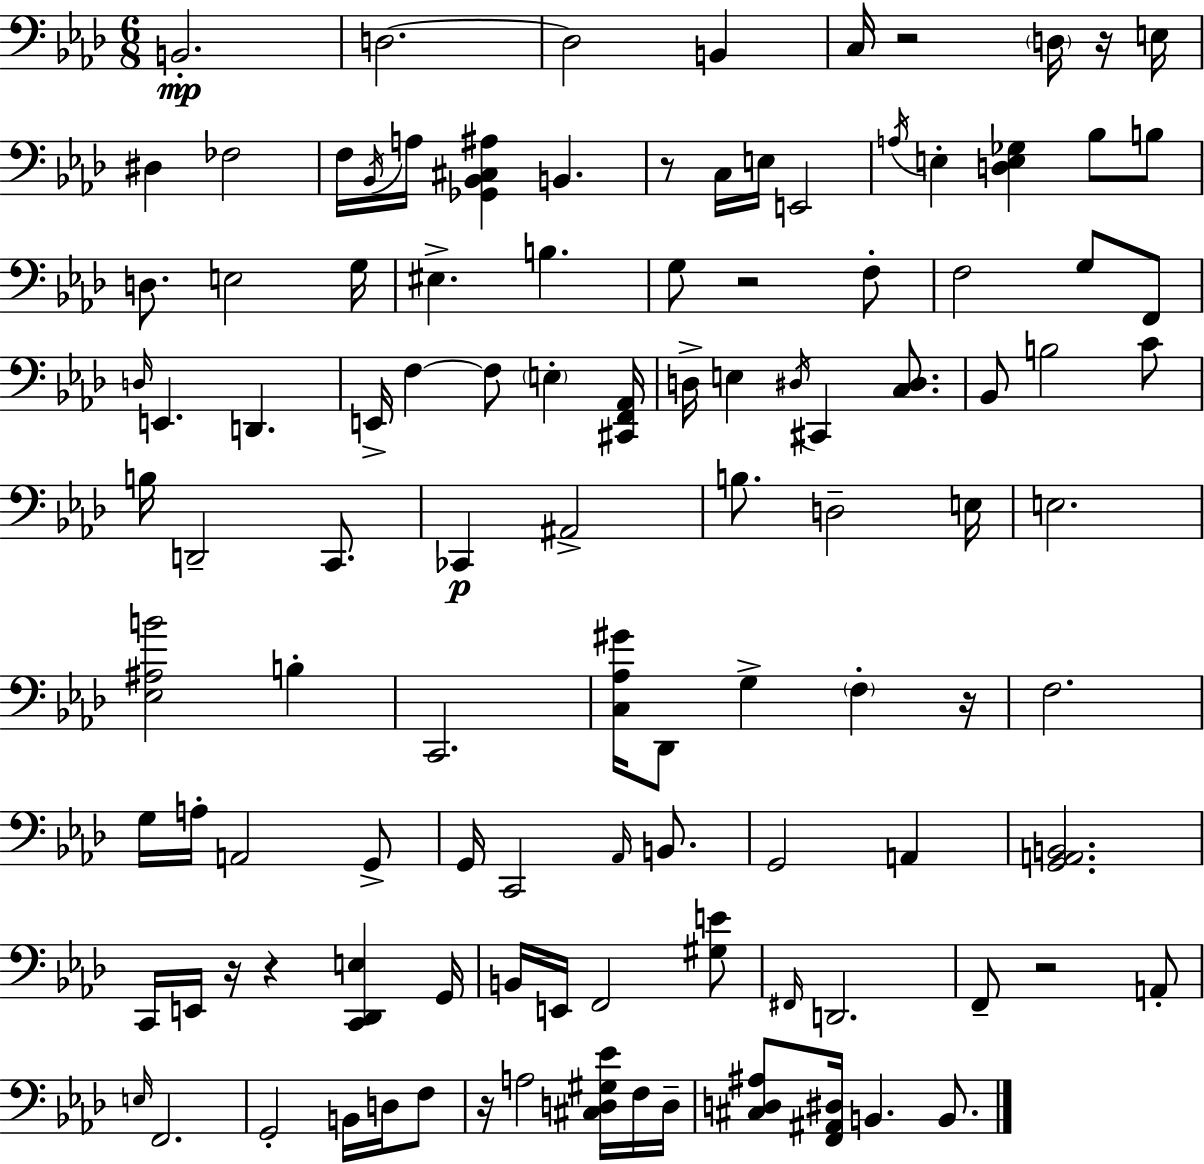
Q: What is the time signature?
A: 6/8